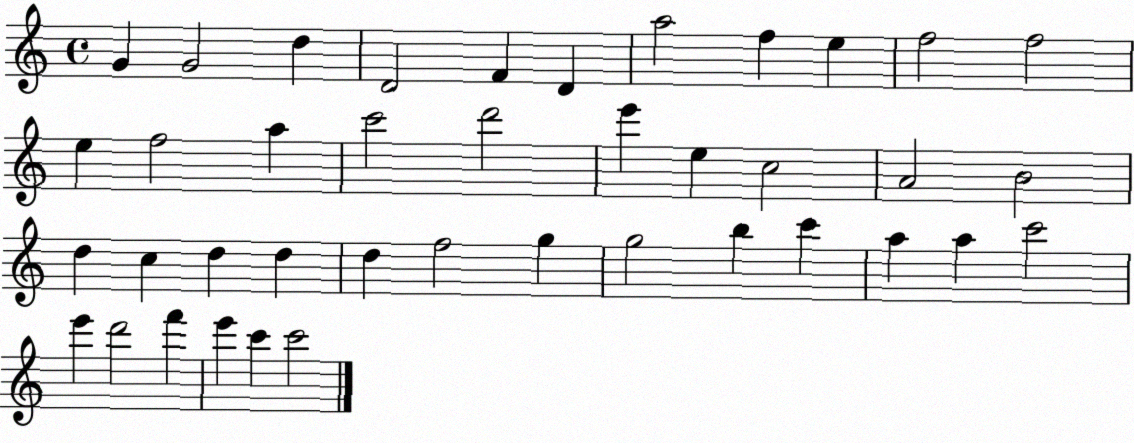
X:1
T:
M:C
L:1/8
K:C
G2 G4 d2 | D4 F2 D2 | a4 f2 e2 | f4 f4 |
e2 f4 a2 | c'4 d'4 | e'2 e2 c4 | A4 B4 |
d2 c2 d2 d2 | d2 f4 g2 | g4 b2 c'2 | a2 a2 c'4 |
e'2 d'4 f'2 | e'2 c'2 c'4 |]